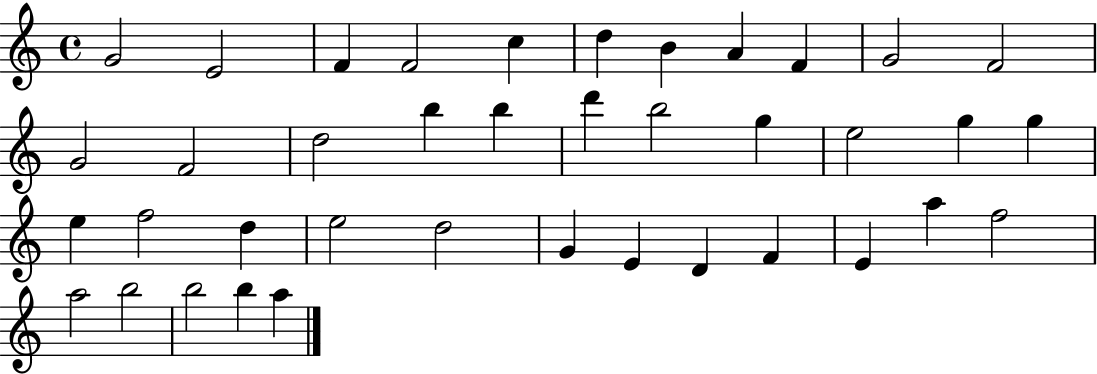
G4/h E4/h F4/q F4/h C5/q D5/q B4/q A4/q F4/q G4/h F4/h G4/h F4/h D5/h B5/q B5/q D6/q B5/h G5/q E5/h G5/q G5/q E5/q F5/h D5/q E5/h D5/h G4/q E4/q D4/q F4/q E4/q A5/q F5/h A5/h B5/h B5/h B5/q A5/q